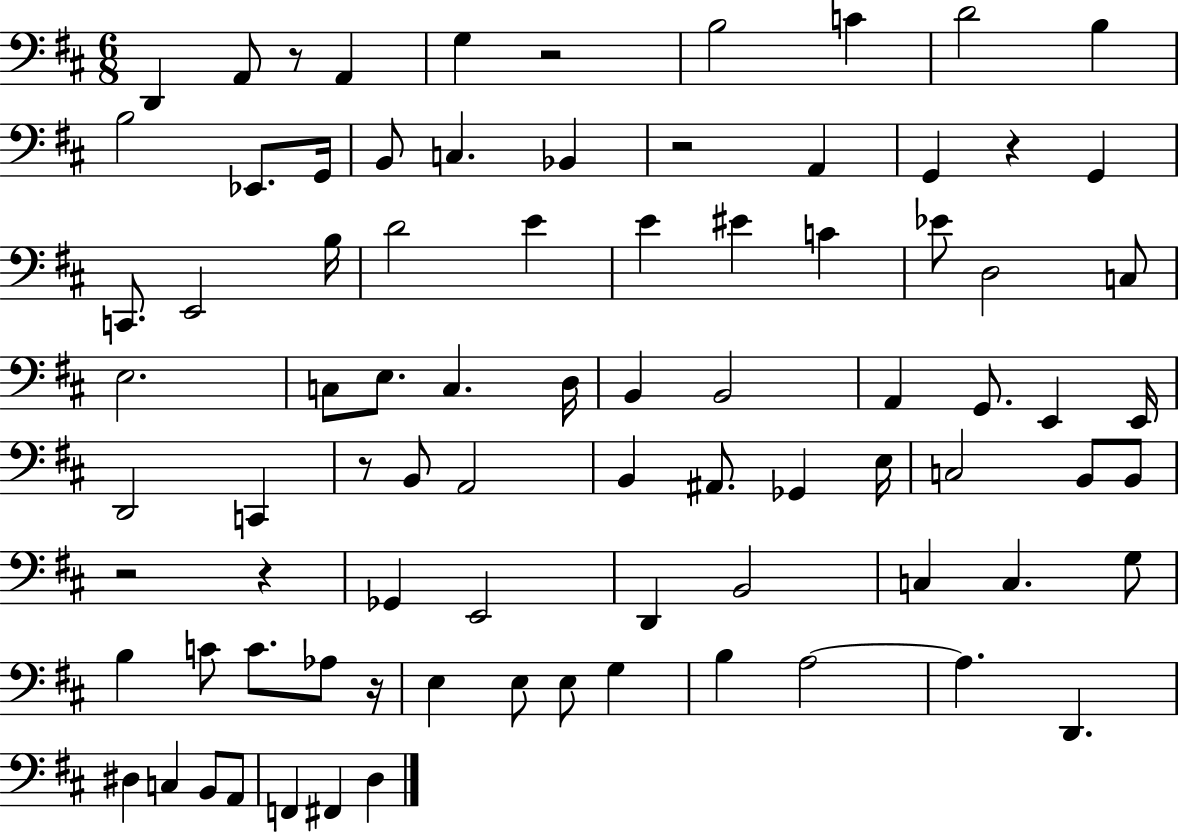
{
  \clef bass
  \numericTimeSignature
  \time 6/8
  \key d \major
  d,4 a,8 r8 a,4 | g4 r2 | b2 c'4 | d'2 b4 | \break b2 ees,8. g,16 | b,8 c4. bes,4 | r2 a,4 | g,4 r4 g,4 | \break c,8. e,2 b16 | d'2 e'4 | e'4 eis'4 c'4 | ees'8 d2 c8 | \break e2. | c8 e8. c4. d16 | b,4 b,2 | a,4 g,8. e,4 e,16 | \break d,2 c,4 | r8 b,8 a,2 | b,4 ais,8. ges,4 e16 | c2 b,8 b,8 | \break r2 r4 | ges,4 e,2 | d,4 b,2 | c4 c4. g8 | \break b4 c'8 c'8. aes8 r16 | e4 e8 e8 g4 | b4 a2~ | a4. d,4. | \break dis4 c4 b,8 a,8 | f,4 fis,4 d4 | \bar "|."
}